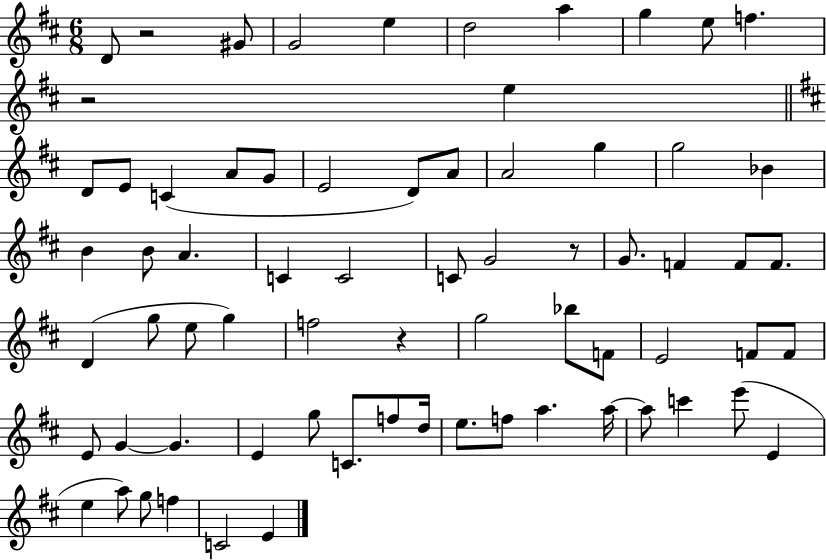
D4/e R/h G#4/e G4/h E5/q D5/h A5/q G5/q E5/e F5/q. R/h E5/q D4/e E4/e C4/q A4/e G4/e E4/h D4/e A4/e A4/h G5/q G5/h Bb4/q B4/q B4/e A4/q. C4/q C4/h C4/e G4/h R/e G4/e. F4/q F4/e F4/e. D4/q G5/e E5/e G5/q F5/h R/q G5/h Bb5/e F4/e E4/h F4/e F4/e E4/e G4/q G4/q. E4/q G5/e C4/e. F5/e D5/s E5/e. F5/e A5/q. A5/s A5/e C6/q E6/e E4/q E5/q A5/e G5/e F5/q C4/h E4/q